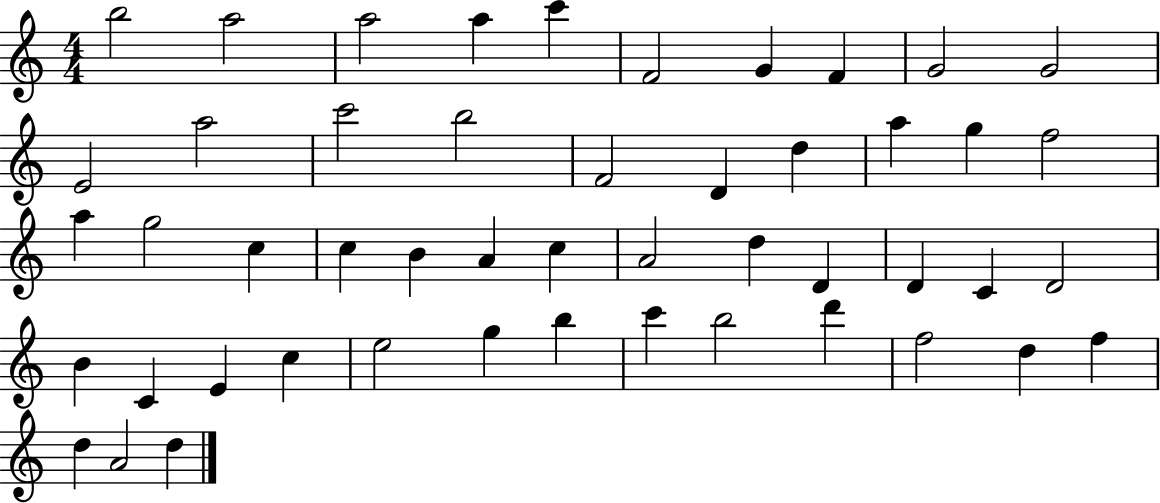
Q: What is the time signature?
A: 4/4